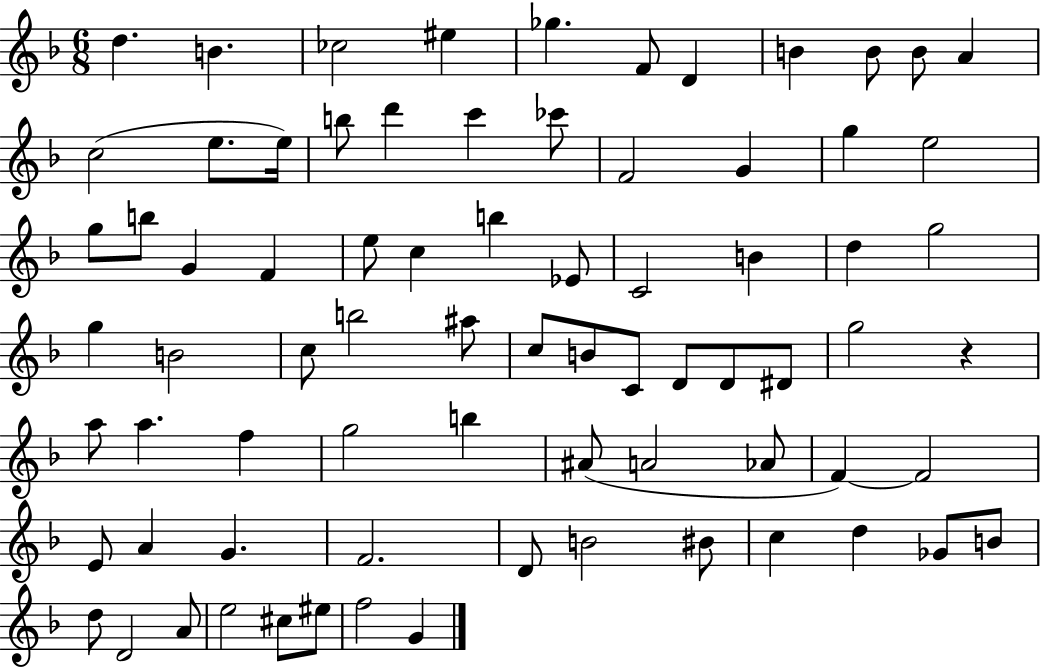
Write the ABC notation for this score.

X:1
T:
M:6/8
L:1/8
K:F
d3 =B3 | _c4 ^e2 | _g3 F D2 | =B2 =B =B A2 |
(c4 e3/2 e/2) | =b d'2 c'2 _c' | F4 G2 | g2 e4 |
g =b G2 F2 | e c2 =b2 _E | C4 =B2 | d2 g4 |
g2 =B4 | c =b4 ^a | c =B C D D ^D | g4 z2 |
a a3 f2 | g4 =b2 | (^A =A4 _A | F2-) F4 |
E A2 G3 | F6 | D =B4 ^B | c2 d2 _G =B |
d D4 A | e4 ^c ^e | f4 G2 |]